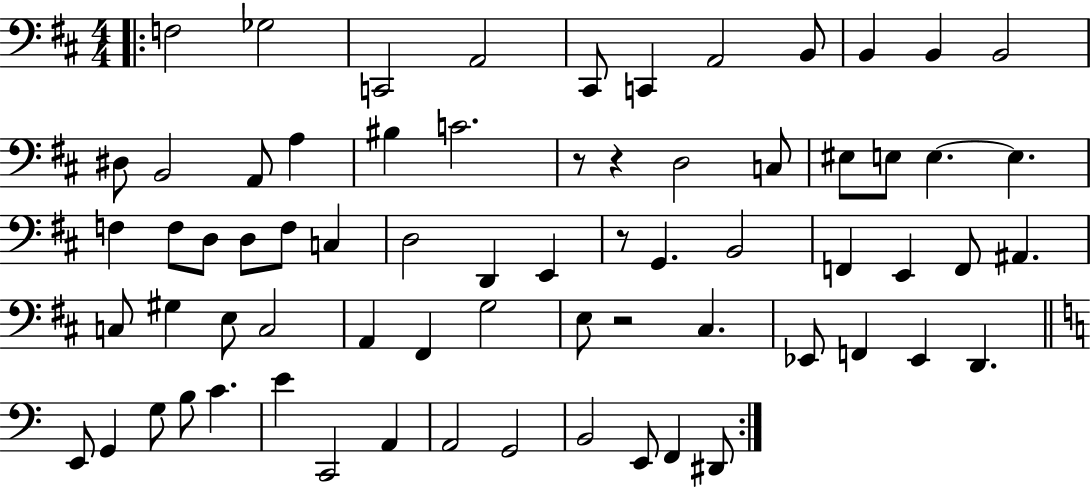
F3/h Gb3/h C2/h A2/h C#2/e C2/q A2/h B2/e B2/q B2/q B2/h D#3/e B2/h A2/e A3/q B#3/q C4/h. R/e R/q D3/h C3/e E#3/e E3/e E3/q. E3/q. F3/q F3/e D3/e D3/e F3/e C3/q D3/h D2/q E2/q R/e G2/q. B2/h F2/q E2/q F2/e A#2/q. C3/e G#3/q E3/e C3/h A2/q F#2/q G3/h E3/e R/h C#3/q. Eb2/e F2/q Eb2/q D2/q. E2/e G2/q G3/e B3/e C4/q. E4/q C2/h A2/q A2/h G2/h B2/h E2/e F2/q D#2/e